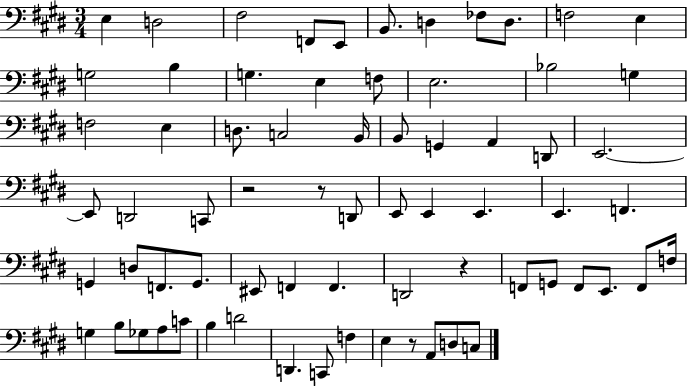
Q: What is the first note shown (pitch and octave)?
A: E3